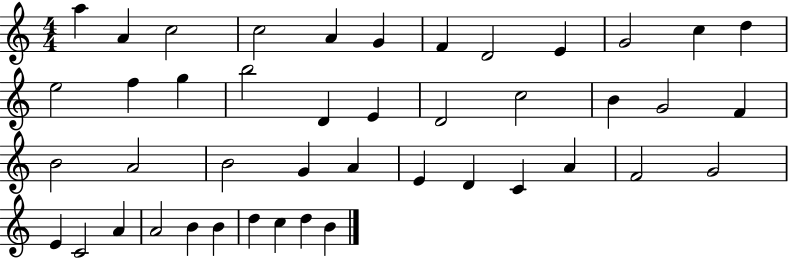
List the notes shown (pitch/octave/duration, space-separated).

A5/q A4/q C5/h C5/h A4/q G4/q F4/q D4/h E4/q G4/h C5/q D5/q E5/h F5/q G5/q B5/h D4/q E4/q D4/h C5/h B4/q G4/h F4/q B4/h A4/h B4/h G4/q A4/q E4/q D4/q C4/q A4/q F4/h G4/h E4/q C4/h A4/q A4/h B4/q B4/q D5/q C5/q D5/q B4/q